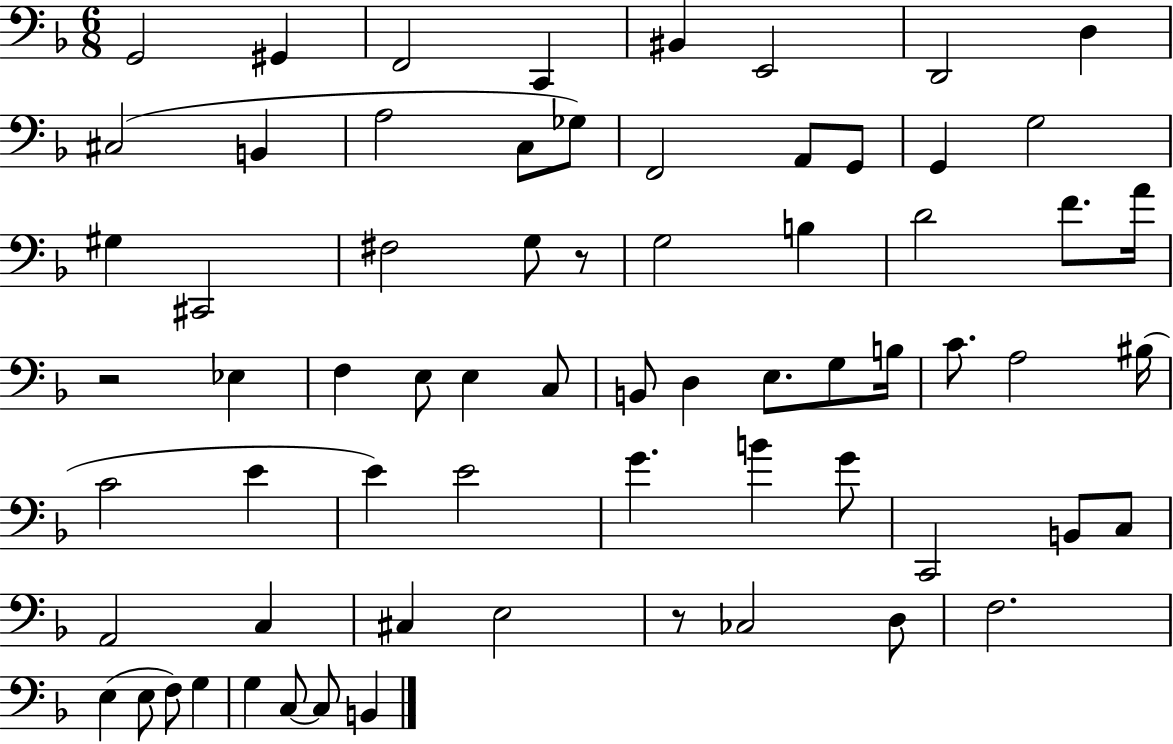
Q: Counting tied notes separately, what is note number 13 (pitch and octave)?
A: Gb3